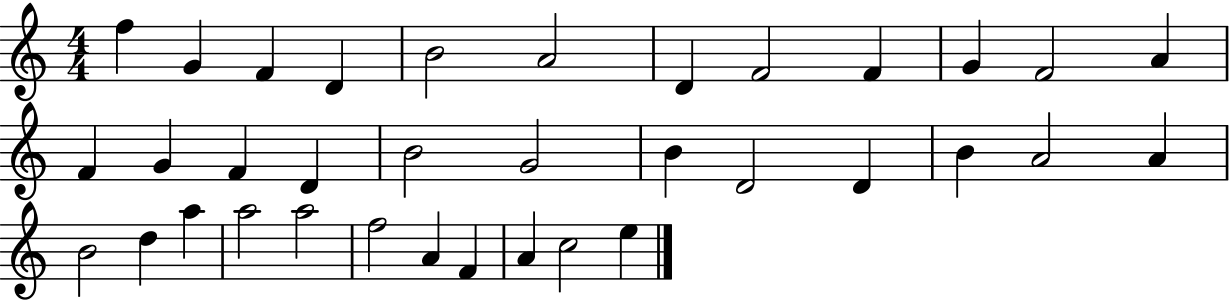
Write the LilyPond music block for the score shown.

{
  \clef treble
  \numericTimeSignature
  \time 4/4
  \key c \major
  f''4 g'4 f'4 d'4 | b'2 a'2 | d'4 f'2 f'4 | g'4 f'2 a'4 | \break f'4 g'4 f'4 d'4 | b'2 g'2 | b'4 d'2 d'4 | b'4 a'2 a'4 | \break b'2 d''4 a''4 | a''2 a''2 | f''2 a'4 f'4 | a'4 c''2 e''4 | \break \bar "|."
}